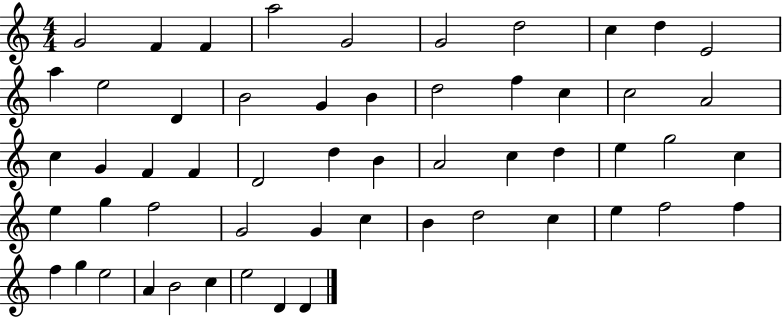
G4/h F4/q F4/q A5/h G4/h G4/h D5/h C5/q D5/q E4/h A5/q E5/h D4/q B4/h G4/q B4/q D5/h F5/q C5/q C5/h A4/h C5/q G4/q F4/q F4/q D4/h D5/q B4/q A4/h C5/q D5/q E5/q G5/h C5/q E5/q G5/q F5/h G4/h G4/q C5/q B4/q D5/h C5/q E5/q F5/h F5/q F5/q G5/q E5/h A4/q B4/h C5/q E5/h D4/q D4/q